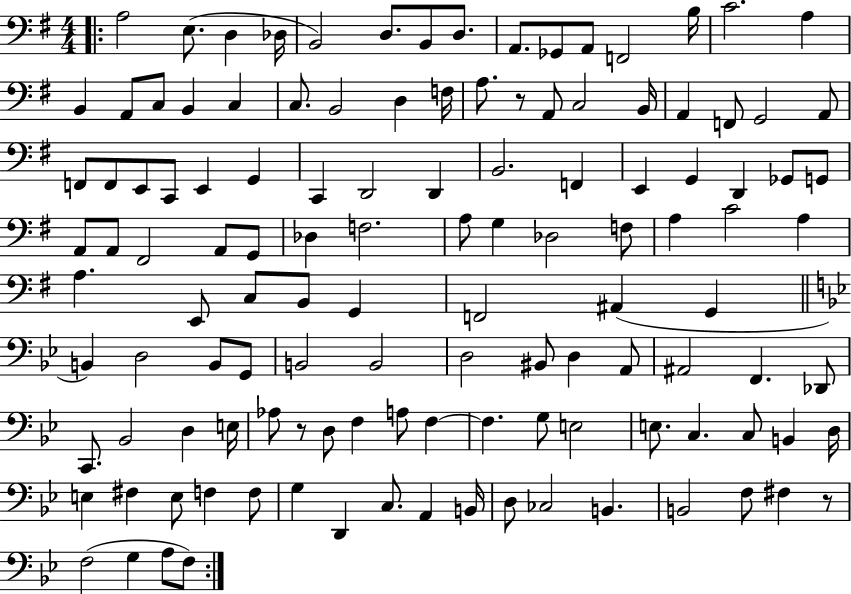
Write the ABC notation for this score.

X:1
T:
M:4/4
L:1/8
K:G clef=bass
|: A,4 (E,3/2 D,2 _D,/2 | B,,4) D,3/2 B,, D,3/2 | A,,3/2 _G,, A,, =F,,4 B,/2 | C6 A,2 |
B,,2 A,, C, B,,2 C,2 | C,3/2 B,,4 D,2 =F,/2 | A,3/2 z A,, C,4 B,,/2 | A,,2 =F,, G,,4 A,, |
=F,, =F,, E,, C,, E,,2 G,,2 | C,,2 D,,4 D,,2 | B,,6 =F,,2 | E,,2 G,,2 D,,2 _G,, =G,, |
A,, A,, F,,4 A,, G,, | _D,2 =F,6 | A, G,2 _D,4 =F, | A,2 C4 A,2 |
A,3 E,, C, B,, G,,2 | =F,,4 (^A,,2 G,,2 ||
K:Bb clef=bass
=B,,2) D,4 =B,, G,, | =B,,4 =B,,4 | D,4 ^B,, D,2 A,, | ^A,,4 F,,3 _D,, |
C,,3/2 B,,4 D,2 =E,/2 | _A, z D, F,2 =A, F,2- | F,3 G, =E,4 | =E,3/2 C,3 C, =B,,2 D,/2 |
=E,2 ^F,2 =E, =F,2 =F, | G,2 D,,2 C,3/2 A,,2 =B,,/2 | D, _C,4 =B,,3 | =B,,4 F, ^F,2 z |
(F,4 G,2 A, F,) :|